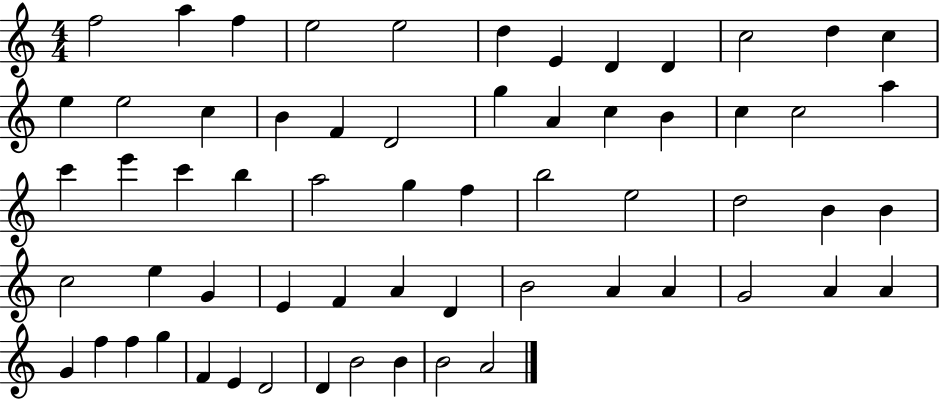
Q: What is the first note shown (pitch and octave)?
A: F5